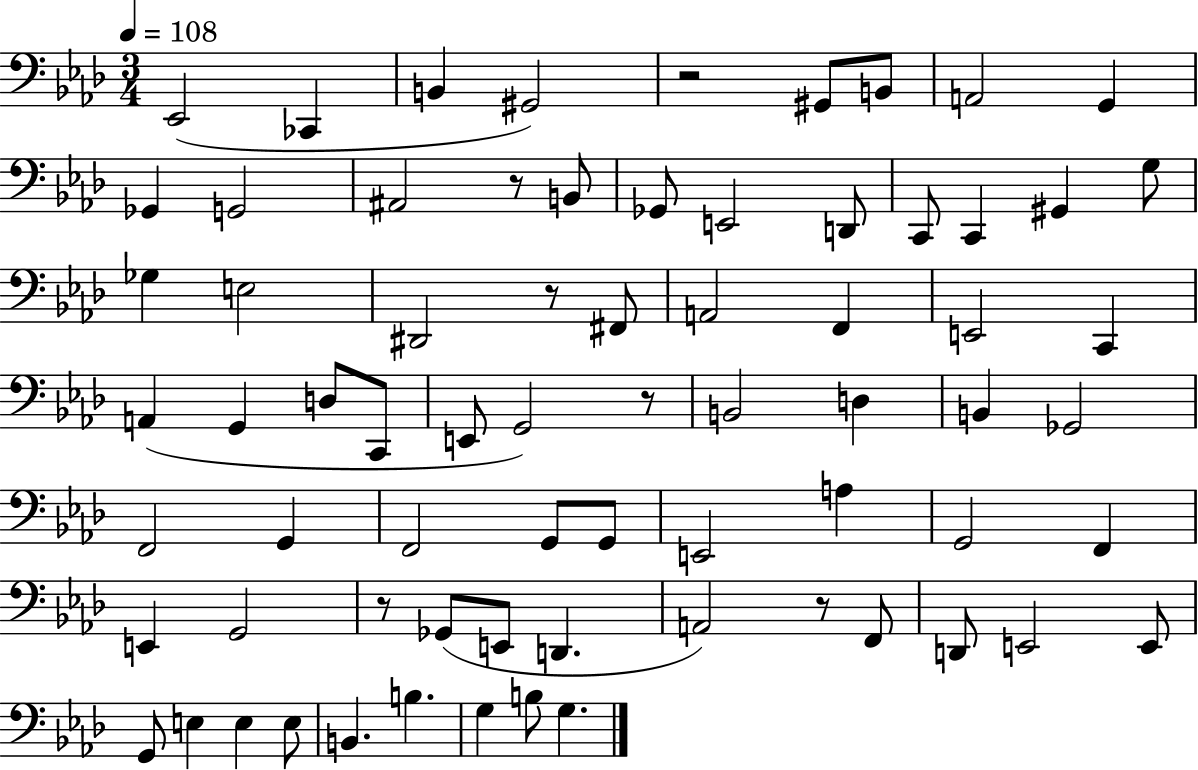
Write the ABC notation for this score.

X:1
T:
M:3/4
L:1/8
Q:1/4=108
K:Ab clef=bass
(E,,4 _C,,2 | =B,,2 ^G,,4) | z4 ^G,, =B,, | =A,,4 G,,2 |
_G,,2 =G,,4 | ^A,,4 z =B,, | _G,, =E,,4 =D,, | C,, C,,2 ^G,,2 =G, |
_G,2 =E,4 | ^D,,4 z ^F,, | =A,,4 F,,2 | =E,,4 C,,2 |
(=A,,2 G,,2 =D, C,, | =E,, G,,4) z | =B,,4 =D,2 | =B,,2 _G,,4 |
F,,4 G,,2 | F,,4 G,, G,, | =E,,4 =A,2 | G,,4 F,,2 |
=E,,2 G,,4 | z (_G,, =E,, =D,,3 | =A,,4) z F,, | =D,, =E,,4 =E,, |
G,, =E,2 =E,2 =E, | =B,,3 =B,3 | G,2 =B, G,3 |]